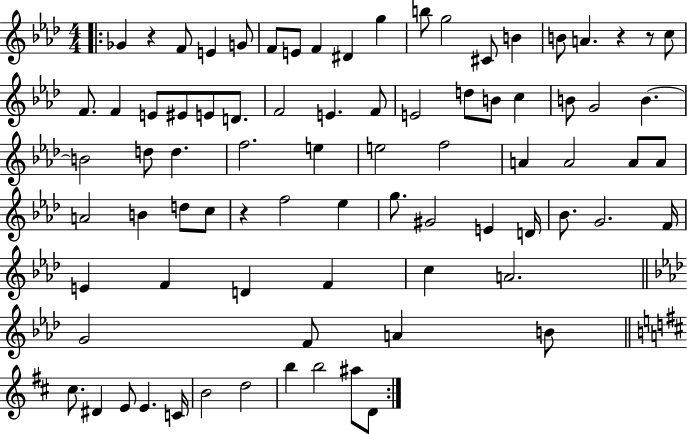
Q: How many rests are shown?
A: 4